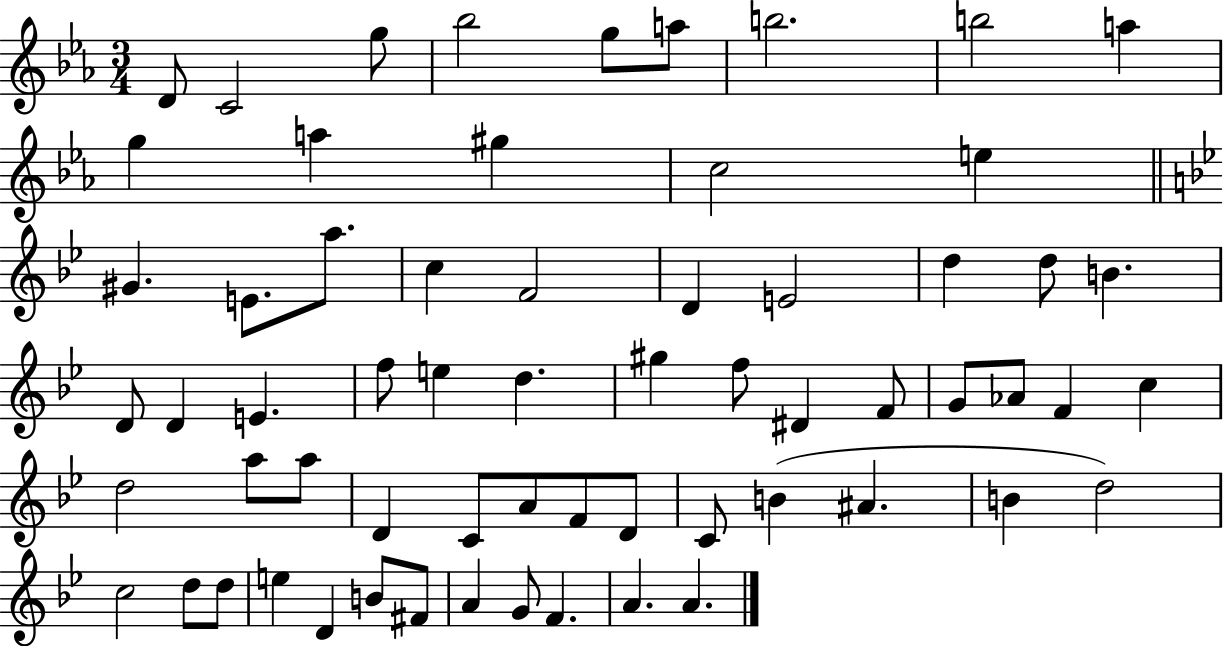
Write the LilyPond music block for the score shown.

{
  \clef treble
  \numericTimeSignature
  \time 3/4
  \key ees \major
  d'8 c'2 g''8 | bes''2 g''8 a''8 | b''2. | b''2 a''4 | \break g''4 a''4 gis''4 | c''2 e''4 | \bar "||" \break \key g \minor gis'4. e'8. a''8. | c''4 f'2 | d'4 e'2 | d''4 d''8 b'4. | \break d'8 d'4 e'4. | f''8 e''4 d''4. | gis''4 f''8 dis'4 f'8 | g'8 aes'8 f'4 c''4 | \break d''2 a''8 a''8 | d'4 c'8 a'8 f'8 d'8 | c'8 b'4( ais'4. | b'4 d''2) | \break c''2 d''8 d''8 | e''4 d'4 b'8 fis'8 | a'4 g'8 f'4. | a'4. a'4. | \break \bar "|."
}